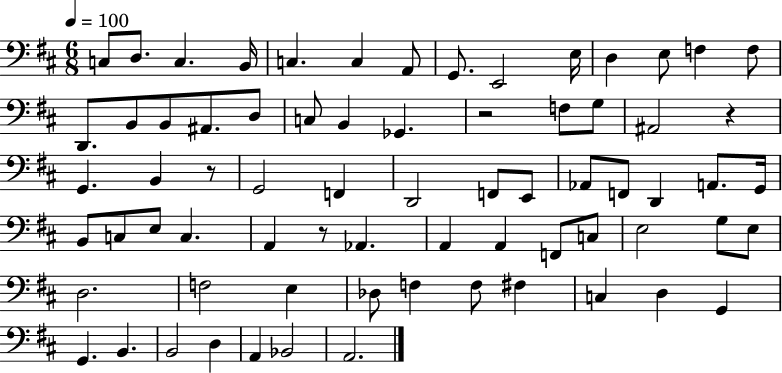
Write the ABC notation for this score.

X:1
T:
M:6/8
L:1/8
Q:1/4=100
K:D clef=bass
=C, D,3/2 =C,3 B,,/2 | =C,3 =C,2 A,, | G,,3/2 E,,4 E,/2 | D,2 E, =F,2 =F, |
D,,3/2 B,, B,, ^A,,3/2 D, | =C, B,,2 _G,,3 | z4 =F, G, | ^A,,4 z2 |
G,,3 B,,2 z | G,,4 =F,,2 | D,,4 =F,, E,, | _A,, =F,, D,,2 =A,,3/2 G,,/2 |
B,, =C, E, =C,3 | A,,2 z _A,,3 | A,,2 A,,2 =F,, =C, | E,4 G, E, |
D,6 | =F,4 E,2 | _D, =F,2 =F, ^F,2 | =C,2 D,2 G,,2 |
G,,3 B,,3 | B,,4 D,2 | A,,2 _B,,4 | A,,6 |]